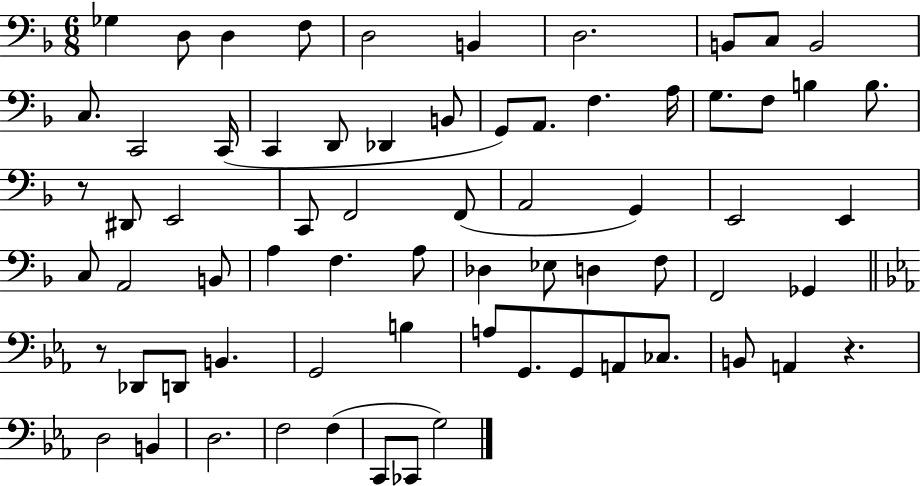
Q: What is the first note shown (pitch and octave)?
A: Gb3